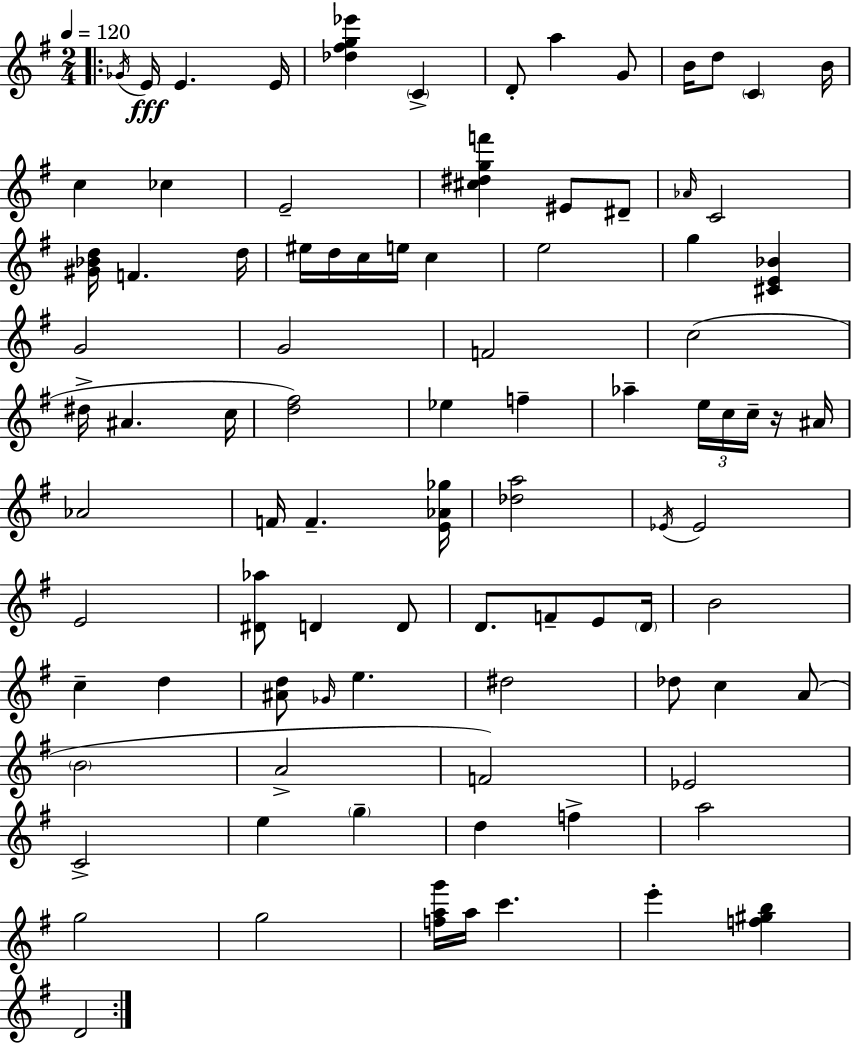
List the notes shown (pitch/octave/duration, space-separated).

{Gb4/s} E4/s E4/q. E4/s [Db5,F#5,G5,Eb6]/q C4/q D4/e A5/q G4/e B4/s D5/e C4/q B4/s C5/q Cb5/q E4/h [C#5,D#5,G5,F6]/q E#4/e D#4/e {Ab4/s} C4/h [G#4,Bb4,D5]/s F4/q. D5/s E#5/s D5/s C5/s E5/s C5/q E5/h G5/q [C#4,E4,Bb4]/q G4/h G4/h F4/h C5/h D#5/s A#4/q. C5/s [D5,F#5]/h Eb5/q F5/q Ab5/q 3(E5/s C5/s C5/s) R/s A#4/s Ab4/h F4/s F4/q. [E4,Ab4,Gb5]/s [Db5,A5]/h {Eb4/s} Eb4/h E4/h [D#4,Ab5]/e D4/q D4/e D4/e. F4/e E4/e D4/s B4/h C5/q D5/q [A#4,D5]/e {Gb4/s} E5/q. D#5/h Db5/e C5/q A4/e B4/h A4/h F4/h Eb4/h C4/h E5/q G5/q D5/q F5/q A5/h G5/h G5/h [F5,A5,G6]/s A5/s C6/q. E6/q [F5,G#5,B5]/q D4/h